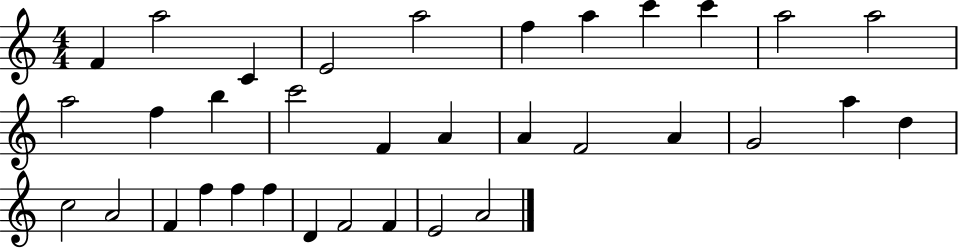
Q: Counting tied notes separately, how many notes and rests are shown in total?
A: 34